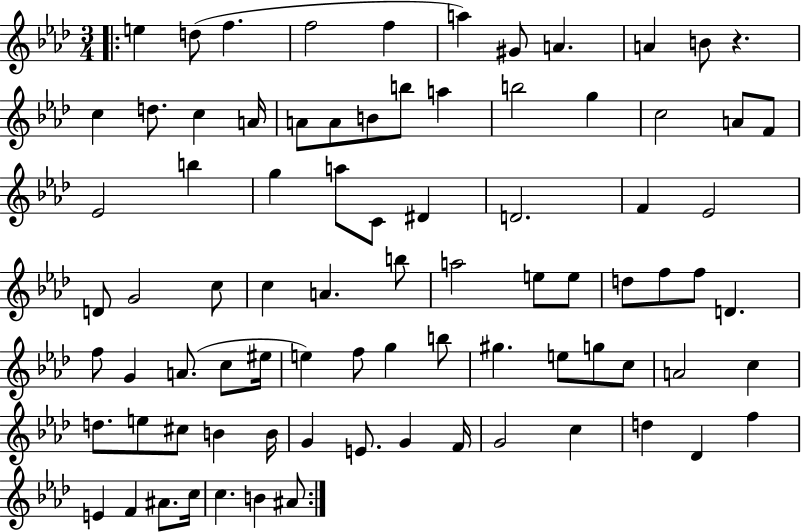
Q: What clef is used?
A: treble